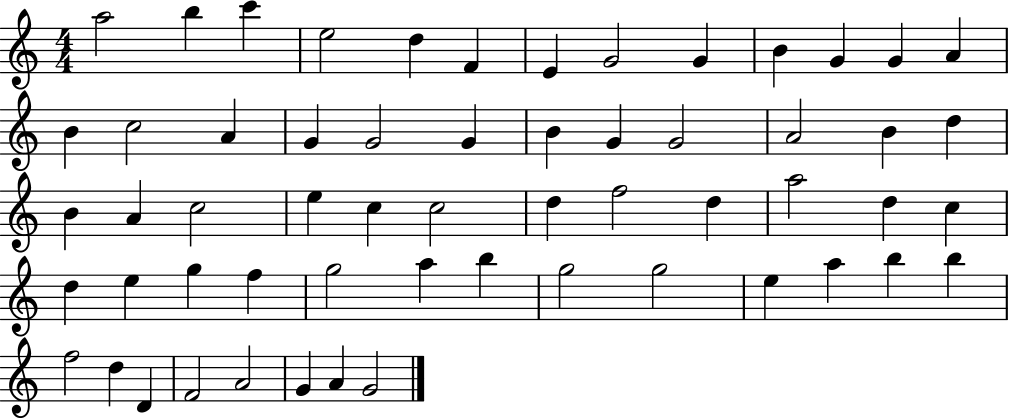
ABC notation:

X:1
T:
M:4/4
L:1/8
K:C
a4 b2 c'2 | e4 d2 F2 | E2 G4 G2 | B2 G2 G2 A2 |
B2 c4 A2 | G2 G4 G2 | B2 G2 G4 | A4 B2 d2 |
B2 A2 c4 | e2 c2 c4 | d2 f4 d2 | a4 d2 c2 |
d2 e2 g2 f2 | g4 a2 b2 | g4 g4 | e2 a2 b2 b2 |
f4 d2 D2 | F4 A4 | G2 A2 G4 |]